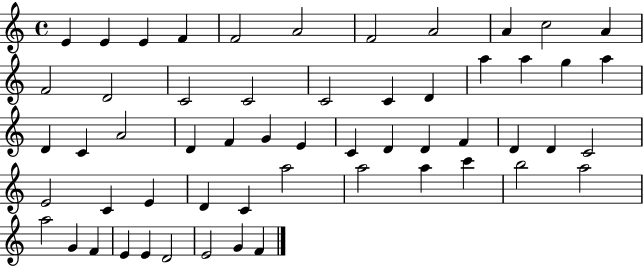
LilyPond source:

{
  \clef treble
  \time 4/4
  \defaultTimeSignature
  \key c \major
  e'4 e'4 e'4 f'4 | f'2 a'2 | f'2 a'2 | a'4 c''2 a'4 | \break f'2 d'2 | c'2 c'2 | c'2 c'4 d'4 | a''4 a''4 g''4 a''4 | \break d'4 c'4 a'2 | d'4 f'4 g'4 e'4 | c'4 d'4 d'4 f'4 | d'4 d'4 c'2 | \break e'2 c'4 e'4 | d'4 c'4 a''2 | a''2 a''4 c'''4 | b''2 a''2 | \break a''2 g'4 f'4 | e'4 e'4 d'2 | e'2 g'4 f'4 | \bar "|."
}